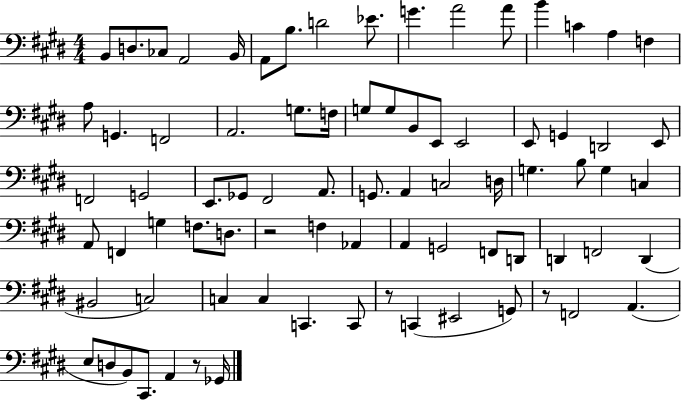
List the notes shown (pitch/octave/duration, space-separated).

B2/e D3/e. Cb3/e A2/h B2/s A2/e B3/e. D4/h Eb4/e. G4/q. A4/h A4/e B4/q C4/q A3/q F3/q A3/e G2/q. F2/h A2/h. G3/e. F3/s G3/e G3/e B2/e E2/e E2/h E2/e G2/q D2/h E2/e F2/h G2/h E2/e. Gb2/e F#2/h A2/e. G2/e. A2/q C3/h D3/s G3/q. B3/e G3/q C3/q A2/e F2/q G3/q F3/e. D3/e. R/h F3/q Ab2/q A2/q G2/h F2/e D2/e D2/q F2/h D2/q B#2/h C3/h C3/q C3/q C2/q. C2/e R/e C2/q E#2/h G2/e R/e F2/h A2/q. E3/e D3/e B2/e C#2/e. A2/q R/e Gb2/s